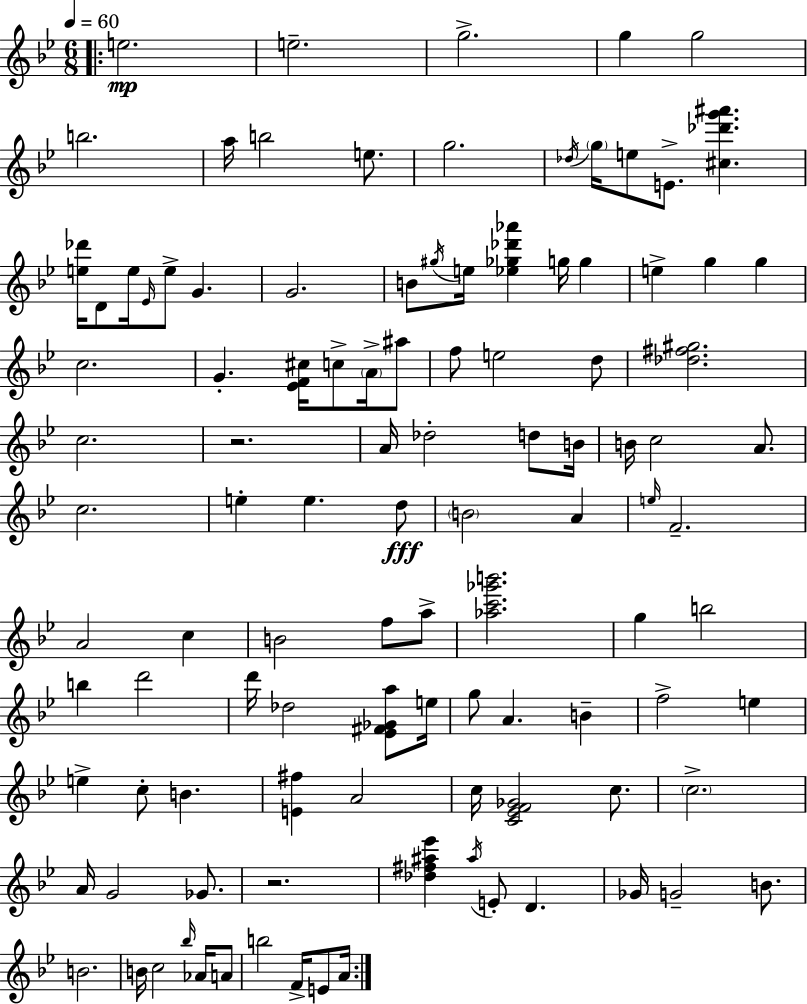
E5/h. E5/h. G5/h. G5/q G5/h B5/h. A5/s B5/h E5/e. G5/h. {Db5/s} G5/s E5/e E4/e. [C#5,Db6,G6,A#6]/q. [E5,Db6]/s D4/e E5/s {Eb4/s} E5/e G4/q. G4/h. B4/e {G#5/s} E5/s [Eb5,Gb5,Db6,Ab6]/q G5/s G5/q E5/q G5/q G5/q C5/h. G4/q. [Eb4,F4,C#5]/s C5/e A4/s A#5/e F5/e E5/h D5/e [Db5,F#5,G#5]/h. C5/h. R/h. A4/s Db5/h D5/e B4/s B4/s C5/h A4/e. C5/h. E5/q E5/q. D5/e B4/h A4/q {E5/s} F4/h. A4/h C5/q B4/h F5/e A5/e [Ab5,C6,Gb6,B6]/h. G5/q B5/h B5/q D6/h D6/s Db5/h [Eb4,F#4,Gb4,A5]/e E5/s G5/e A4/q. B4/q F5/h E5/q E5/q C5/e B4/q. [E4,F#5]/q A4/h C5/s [C4,Eb4,F4,Gb4]/h C5/e. C5/h. A4/s G4/h Gb4/e. R/h. [Db5,F#5,A#5,Eb6]/q {A#5/s} E4/e D4/q. Gb4/s G4/h B4/e. B4/h. B4/s C5/h {Bb5/s} Ab4/s A4/e B5/h F4/s E4/e A4/s